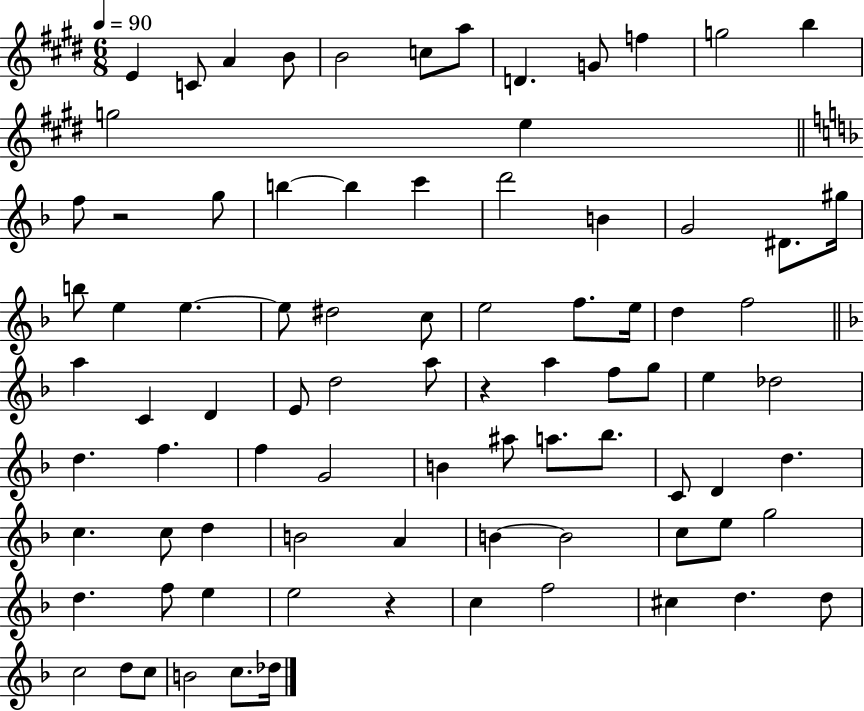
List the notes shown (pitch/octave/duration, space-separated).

E4/q C4/e A4/q B4/e B4/h C5/e A5/e D4/q. G4/e F5/q G5/h B5/q G5/h E5/q F5/e R/h G5/e B5/q B5/q C6/q D6/h B4/q G4/h D#4/e. G#5/s B5/e E5/q E5/q. E5/e D#5/h C5/e E5/h F5/e. E5/s D5/q F5/h A5/q C4/q D4/q E4/e D5/h A5/e R/q A5/q F5/e G5/e E5/q Db5/h D5/q. F5/q. F5/q G4/h B4/q A#5/e A5/e. Bb5/e. C4/e D4/q D5/q. C5/q. C5/e D5/q B4/h A4/q B4/q B4/h C5/e E5/e G5/h D5/q. F5/e E5/q E5/h R/q C5/q F5/h C#5/q D5/q. D5/e C5/h D5/e C5/e B4/h C5/e. Db5/s